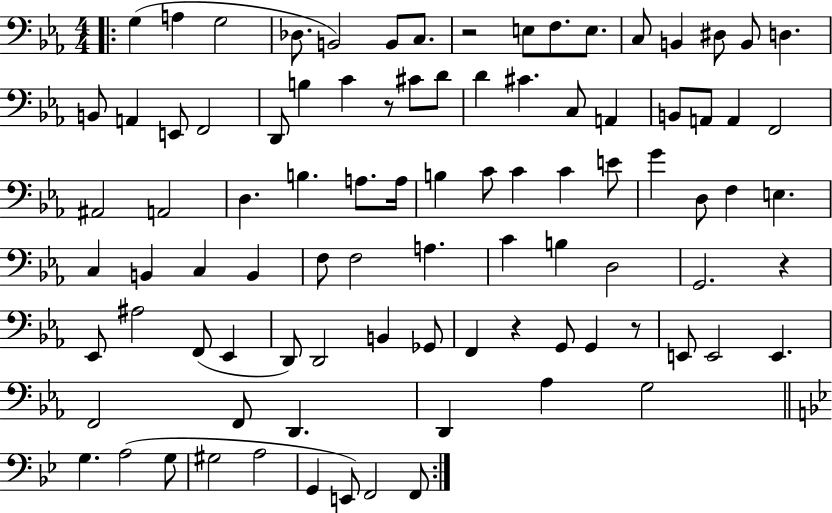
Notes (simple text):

G3/q A3/q G3/h Db3/e. B2/h B2/e C3/e. R/h E3/e F3/e. E3/e. C3/e B2/q D#3/e B2/e D3/q. B2/e A2/q E2/e F2/h D2/e B3/q C4/q R/e C#4/e D4/e D4/q C#4/q. C3/e A2/q B2/e A2/e A2/q F2/h A#2/h A2/h D3/q. B3/q. A3/e. A3/s B3/q C4/e C4/q C4/q E4/e G4/q D3/e F3/q E3/q. C3/q B2/q C3/q B2/q F3/e F3/h A3/q. C4/q B3/q D3/h G2/h. R/q Eb2/e A#3/h F2/e Eb2/q D2/e D2/h B2/q Gb2/e F2/q R/q G2/e G2/q R/e E2/e E2/h E2/q. F2/h F2/e D2/q. D2/q Ab3/q G3/h G3/q. A3/h G3/e G#3/h A3/h G2/q E2/e F2/h F2/e